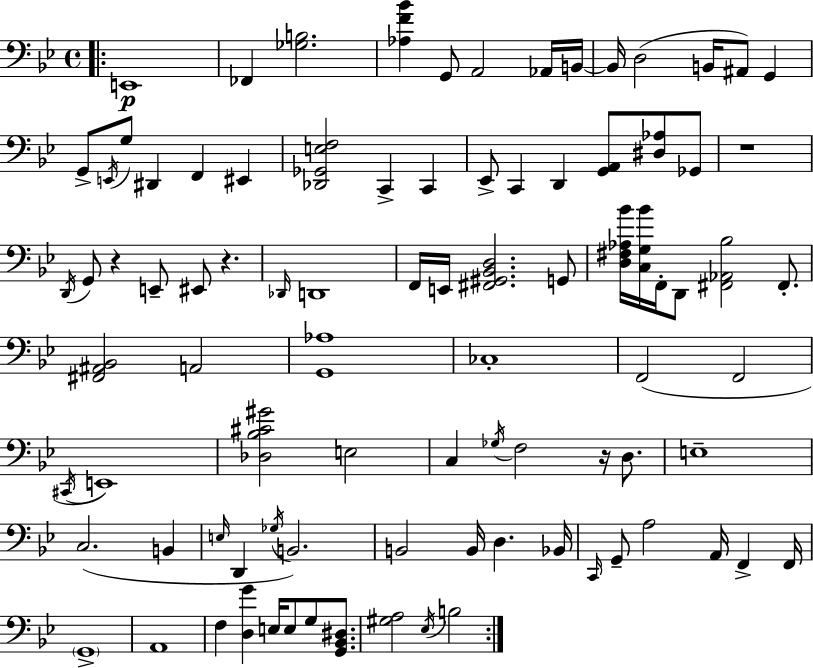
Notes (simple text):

E2/w Fb2/q [Gb3,B3]/h. [Ab3,F4,Bb4]/q G2/e A2/h Ab2/s B2/s B2/s D3/h B2/s A#2/e G2/q G2/e {E2/s} G3/e D#2/q F2/q E#2/q [Db2,Gb2,E3,F3]/h C2/q C2/q Eb2/e C2/q D2/q [G2,A2]/e [D#3,Ab3]/e Gb2/e R/w {D2/s} G2/e R/q E2/e E#2/e R/q. {Db2/s} D2/w F2/s E2/s [F#2,G#2,Bb2,D3]/h. G2/e [D3,F#3,Ab3,Bb4]/s [C3,G3,Bb4]/s F2/s D2/e [F#2,Ab2,Bb3]/h F#2/e. [F#2,A#2,Bb2]/h A2/h [G2,Ab3]/w Cb3/w F2/h F2/h {C#2/s} E2/w [Db3,Bb3,C#4,G#4]/h E3/h C3/q {Gb3/s} F3/h R/s D3/e. E3/w C3/h. B2/q {E3/s} D2/q {Gb3/s} B2/h. B2/h B2/s D3/q. Bb2/s {C2/s} G2/e A3/h A2/s F2/q F2/s G2/w A2/w F3/q [D3,G4]/q E3/s E3/e G3/e [G2,Bb2,D#3]/e. [G#3,A3]/h {Eb3/s} B3/h